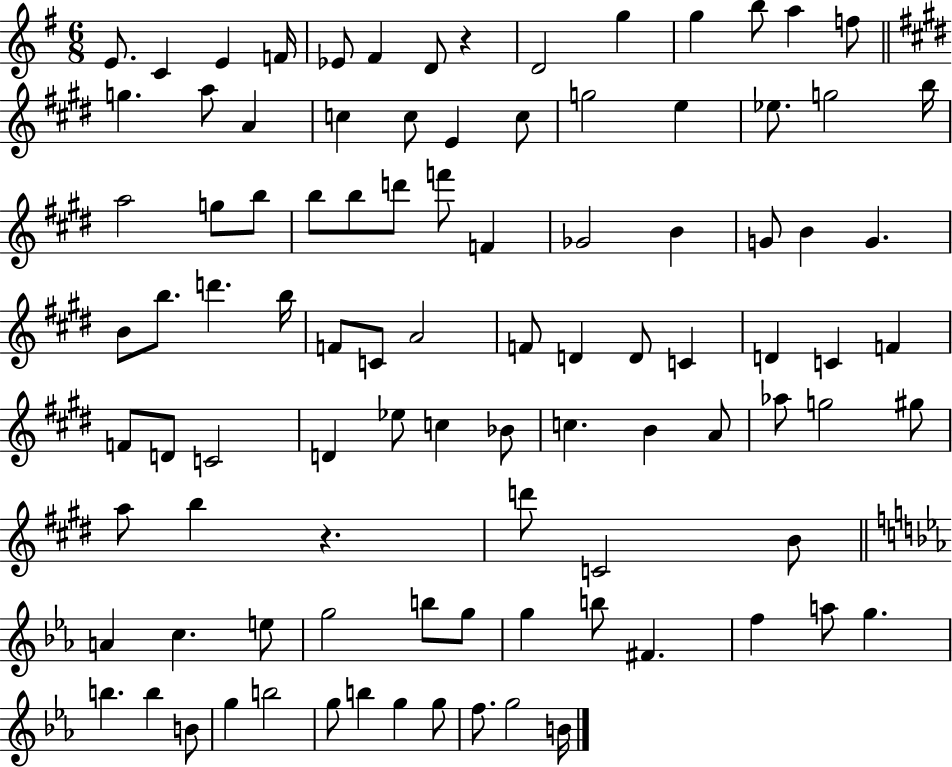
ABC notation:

X:1
T:
M:6/8
L:1/8
K:G
E3/2 C2 E2 =F/2 | _E F2 D z2 | D4 g2 | g2 b a2 =f ||
K:E
=g3 a A2 | =c2 =c E2 =c | =g4 e2 | _e3/2 =g4 b/2 |
a4 =g b | b b =d' =f' =F2 | _G4 B2 | =G B2 =G3 |
B b3/2 =d'3 b/2 | =F =C A4 | =F =D2 =D =C2 | =D2 =C2 =F2 |
=F =D =C4 | =D2 _e =c2 _B | =c3 B2 A | _a =g4 ^g |
a b2 z3 | =d' =C4 B ||
K:Cm
=A2 c3 =e | g4 =b g | g2 =b ^F3 | f2 =a g3 |
=b3 =b2 =B | g2 =b4 | g =b2 g2 g | f3/2 g4 =B/2 |]